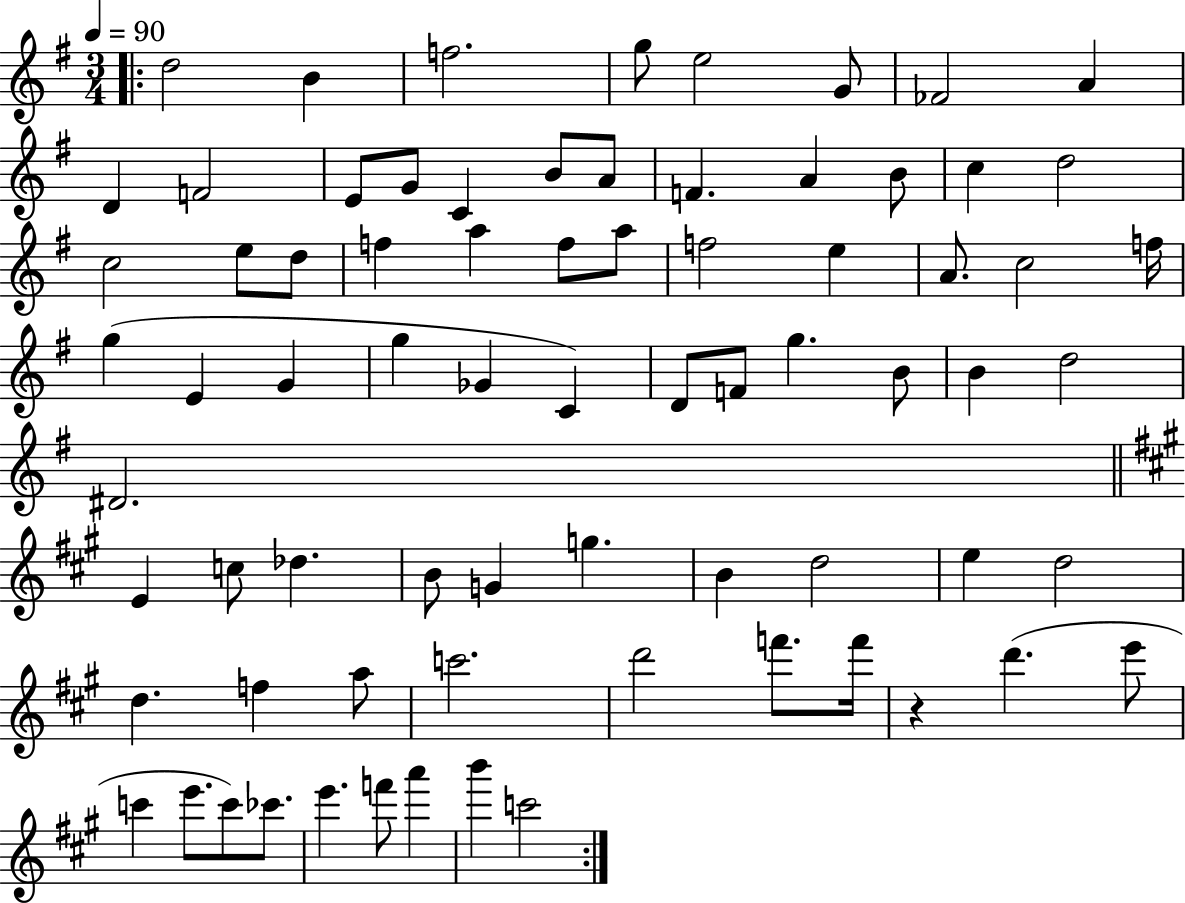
D5/h B4/q F5/h. G5/e E5/h G4/e Fb4/h A4/q D4/q F4/h E4/e G4/e C4/q B4/e A4/e F4/q. A4/q B4/e C5/q D5/h C5/h E5/e D5/e F5/q A5/q F5/e A5/e F5/h E5/q A4/e. C5/h F5/s G5/q E4/q G4/q G5/q Gb4/q C4/q D4/e F4/e G5/q. B4/e B4/q D5/h D#4/h. E4/q C5/e Db5/q. B4/e G4/q G5/q. B4/q D5/h E5/q D5/h D5/q. F5/q A5/e C6/h. D6/h F6/e. F6/s R/q D6/q. E6/e C6/q E6/e. C6/e Cb6/e. E6/q. F6/e A6/q B6/q C6/h